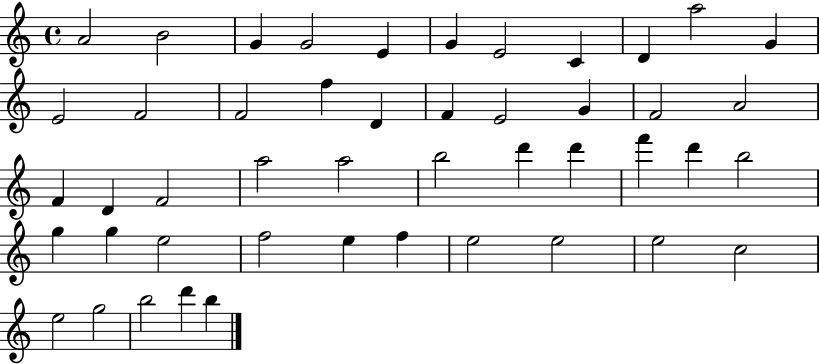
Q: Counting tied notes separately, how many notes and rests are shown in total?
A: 47